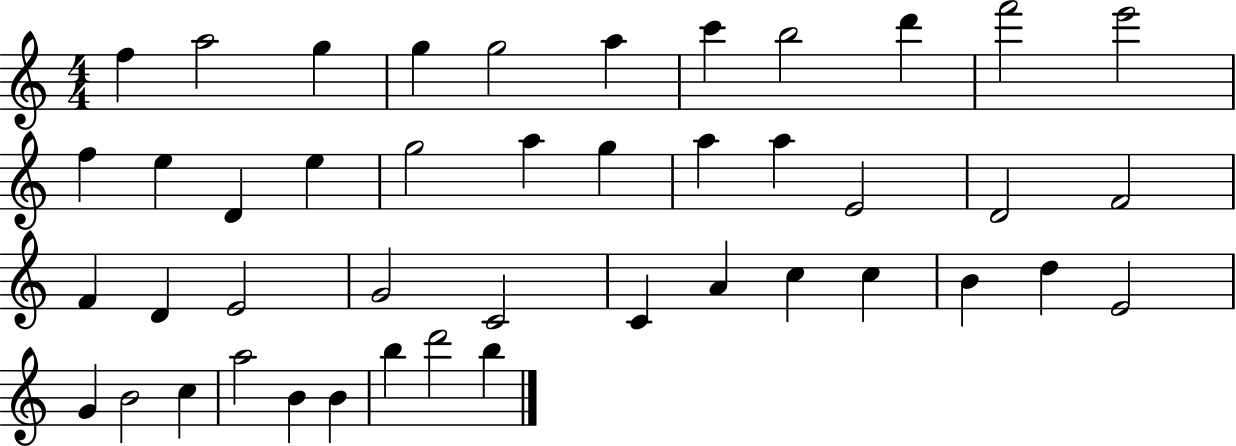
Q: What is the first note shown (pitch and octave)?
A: F5